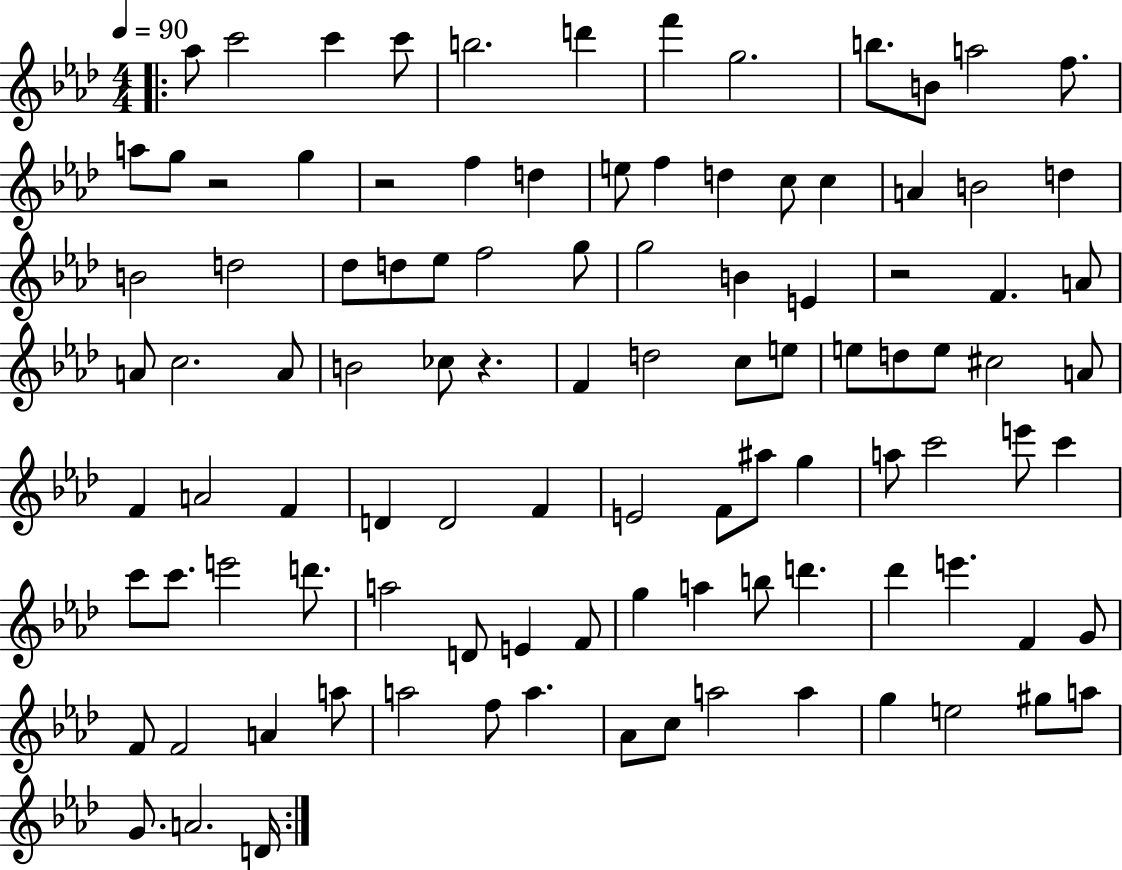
{
  \clef treble
  \numericTimeSignature
  \time 4/4
  \key aes \major
  \tempo 4 = 90
  \repeat volta 2 { \bar ".|:" aes''8 c'''2 c'''4 c'''8 | b''2. d'''4 | f'''4 g''2. | b''8. b'8 a''2 f''8. | \break a''8 g''8 r2 g''4 | r2 f''4 d''4 | e''8 f''4 d''4 c''8 c''4 | a'4 b'2 d''4 | \break b'2 d''2 | des''8 d''8 ees''8 f''2 g''8 | g''2 b'4 e'4 | r2 f'4. a'8 | \break a'8 c''2. a'8 | b'2 ces''8 r4. | f'4 d''2 c''8 e''8 | e''8 d''8 e''8 cis''2 a'8 | \break f'4 a'2 f'4 | d'4 d'2 f'4 | e'2 f'8 ais''8 g''4 | a''8 c'''2 e'''8 c'''4 | \break c'''8 c'''8. e'''2 d'''8. | a''2 d'8 e'4 f'8 | g''4 a''4 b''8 d'''4. | des'''4 e'''4. f'4 g'8 | \break f'8 f'2 a'4 a''8 | a''2 f''8 a''4. | aes'8 c''8 a''2 a''4 | g''4 e''2 gis''8 a''8 | \break g'8. a'2. d'16 | }
}